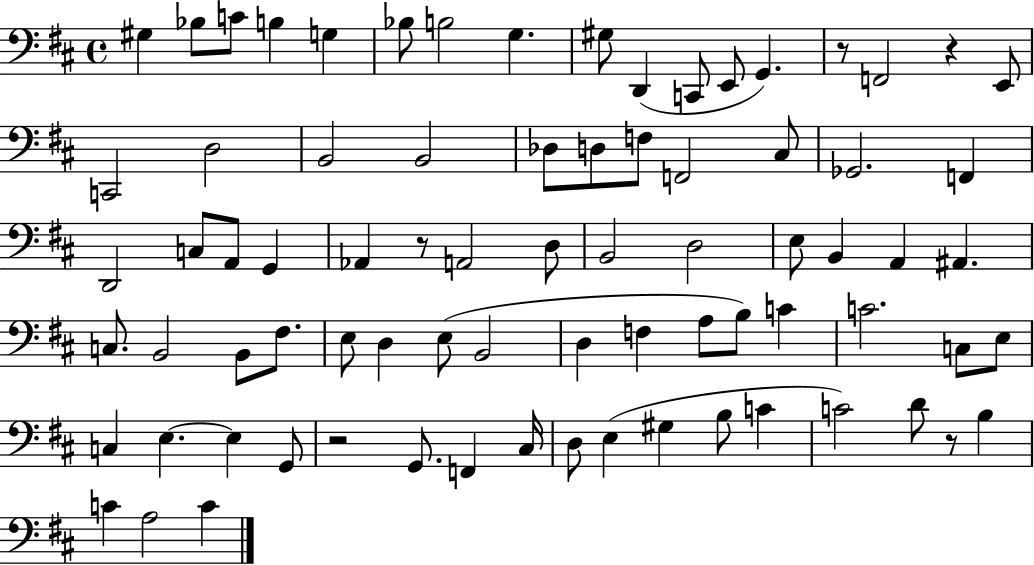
G#3/q Bb3/e C4/e B3/q G3/q Bb3/e B3/h G3/q. G#3/e D2/q C2/e E2/e G2/q. R/e F2/h R/q E2/e C2/h D3/h B2/h B2/h Db3/e D3/e F3/e F2/h C#3/e Gb2/h. F2/q D2/h C3/e A2/e G2/q Ab2/q R/e A2/h D3/e B2/h D3/h E3/e B2/q A2/q A#2/q. C3/e. B2/h B2/e F#3/e. E3/e D3/q E3/e B2/h D3/q F3/q A3/e B3/e C4/q C4/h. C3/e E3/e C3/q E3/q. E3/q G2/e R/h G2/e. F2/q C#3/s D3/e E3/q G#3/q B3/e C4/q C4/h D4/e R/e B3/q C4/q A3/h C4/q